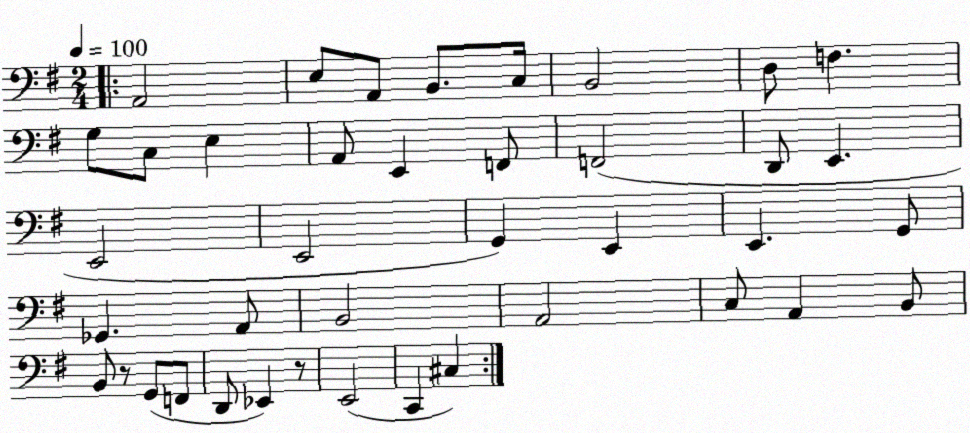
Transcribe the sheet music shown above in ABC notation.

X:1
T:
M:2/4
L:1/8
Q:1/4=100
K:G clef=bass
|: A,,4 | E, A,, B,,3/2 C,/2 | B,,4 | D, =F,3 |
G, C, E,2 | A,, E,,2 =F,, | (=F,,4 | D,, E,,3 |
E,,4 | E,,4 | G,,2) E,,2 | E,,3 G,, |
_G,,3 A,, | B,,4 | A,,4 | C, A,,2 B,, |
B,, z (G,, =F,, | D,, _E,,2) z | (E,,4 | C,,2 ^C,2) :|